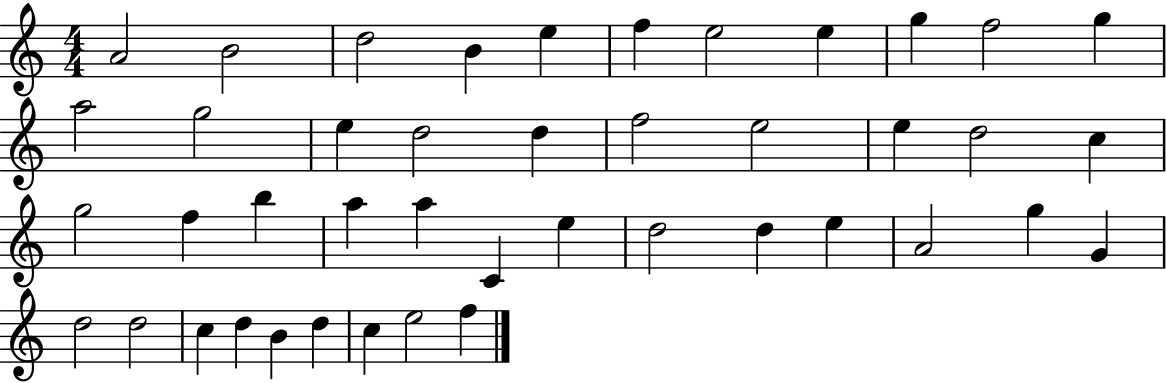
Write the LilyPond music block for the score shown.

{
  \clef treble
  \numericTimeSignature
  \time 4/4
  \key c \major
  a'2 b'2 | d''2 b'4 e''4 | f''4 e''2 e''4 | g''4 f''2 g''4 | \break a''2 g''2 | e''4 d''2 d''4 | f''2 e''2 | e''4 d''2 c''4 | \break g''2 f''4 b''4 | a''4 a''4 c'4 e''4 | d''2 d''4 e''4 | a'2 g''4 g'4 | \break d''2 d''2 | c''4 d''4 b'4 d''4 | c''4 e''2 f''4 | \bar "|."
}